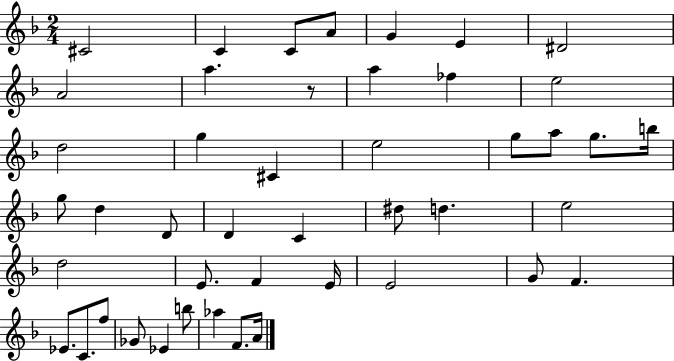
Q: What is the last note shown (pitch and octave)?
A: A4